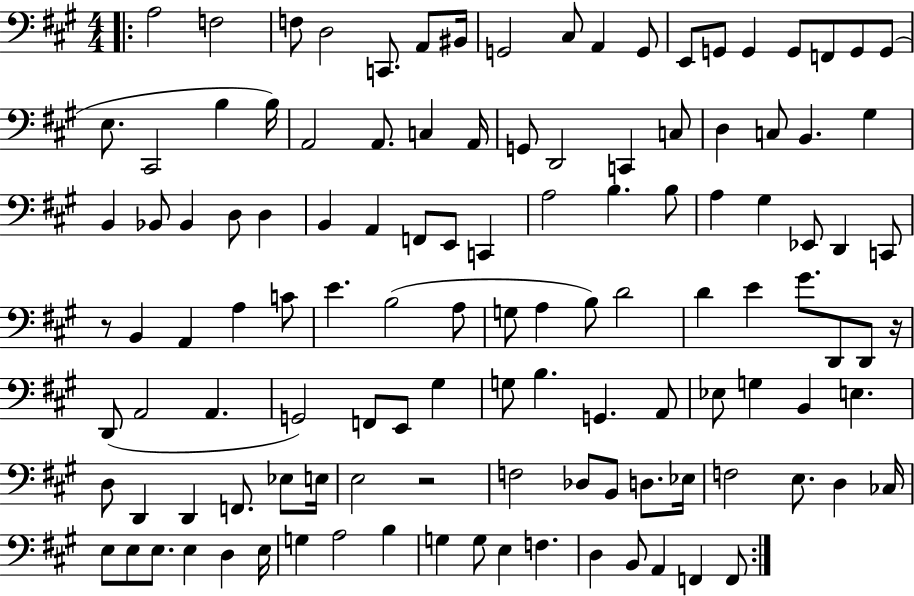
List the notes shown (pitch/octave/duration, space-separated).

A3/h F3/h F3/e D3/h C2/e. A2/e B#2/s G2/h C#3/e A2/q G2/e E2/e G2/e G2/q G2/e F2/e G2/e G2/e E3/e. C#2/h B3/q B3/s A2/h A2/e. C3/q A2/s G2/e D2/h C2/q C3/e D3/q C3/e B2/q. G#3/q B2/q Bb2/e Bb2/q D3/e D3/q B2/q A2/q F2/e E2/e C2/q A3/h B3/q. B3/e A3/q G#3/q Eb2/e D2/q C2/e R/e B2/q A2/q A3/q C4/e E4/q. B3/h A3/e G3/e A3/q B3/e D4/h D4/q E4/q G#4/e. D2/e D2/e R/s D2/e A2/h A2/q. G2/h F2/e E2/e G#3/q G3/e B3/q. G2/q. A2/e Eb3/e G3/q B2/q E3/q. D3/e D2/q D2/q F2/e. Eb3/e E3/s E3/h R/h F3/h Db3/e B2/e D3/e. Eb3/s F3/h E3/e. D3/q Cb3/s E3/e E3/e E3/e. E3/q D3/q E3/s G3/q A3/h B3/q G3/q G3/e E3/q F3/q. D3/q B2/e A2/q F2/q F2/e